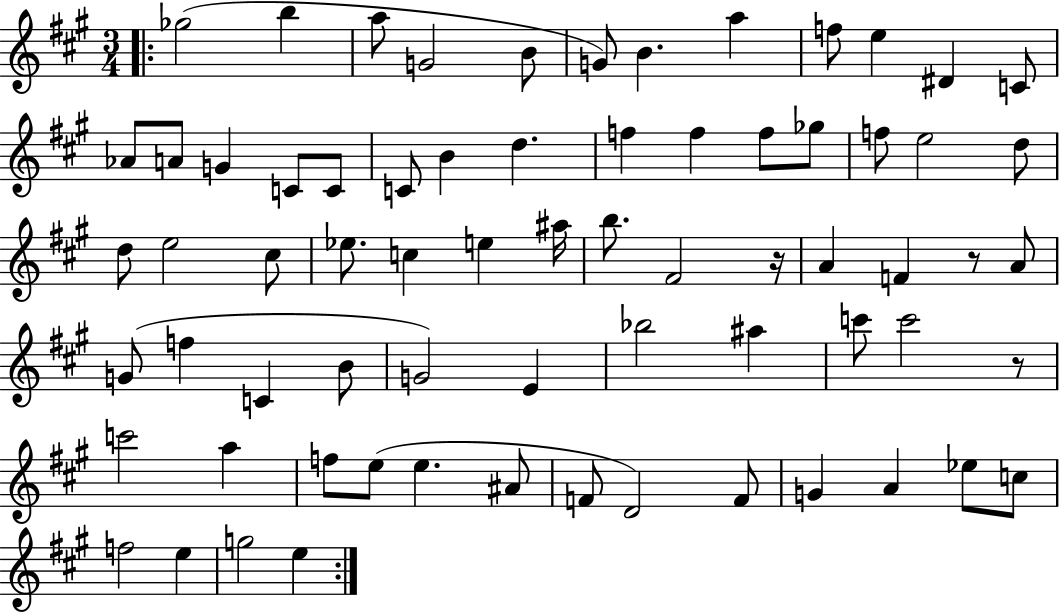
Gb5/h B5/q A5/e G4/h B4/e G4/e B4/q. A5/q F5/e E5/q D#4/q C4/e Ab4/e A4/e G4/q C4/e C4/e C4/e B4/q D5/q. F5/q F5/q F5/e Gb5/e F5/e E5/h D5/e D5/e E5/h C#5/e Eb5/e. C5/q E5/q A#5/s B5/e. F#4/h R/s A4/q F4/q R/e A4/e G4/e F5/q C4/q B4/e G4/h E4/q Bb5/h A#5/q C6/e C6/h R/e C6/h A5/q F5/e E5/e E5/q. A#4/e F4/e D4/h F4/e G4/q A4/q Eb5/e C5/e F5/h E5/q G5/h E5/q